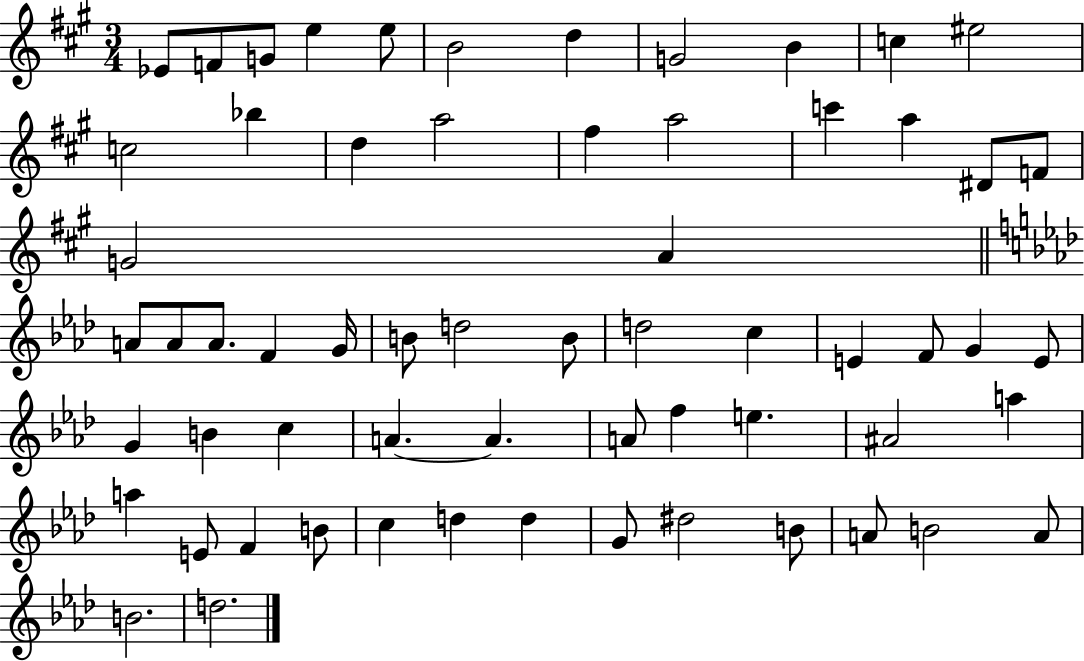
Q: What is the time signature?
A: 3/4